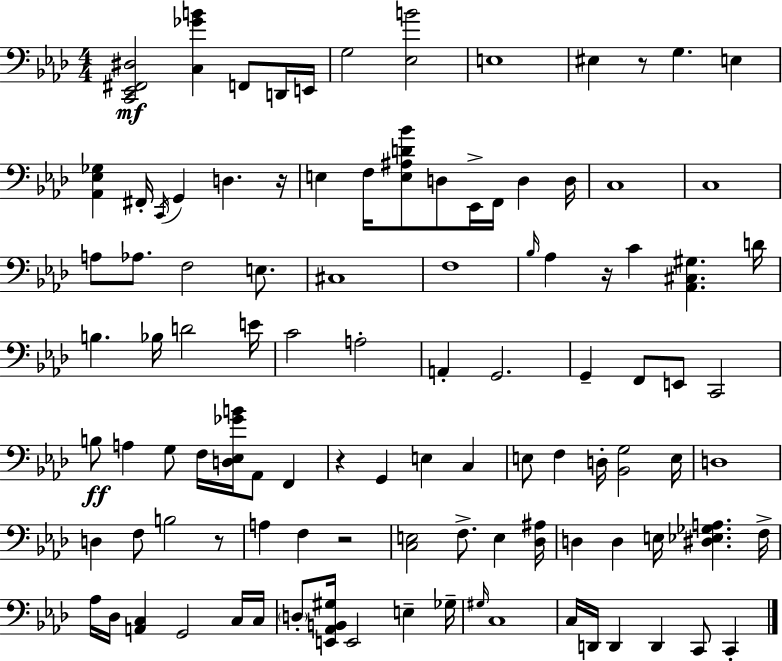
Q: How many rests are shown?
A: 6